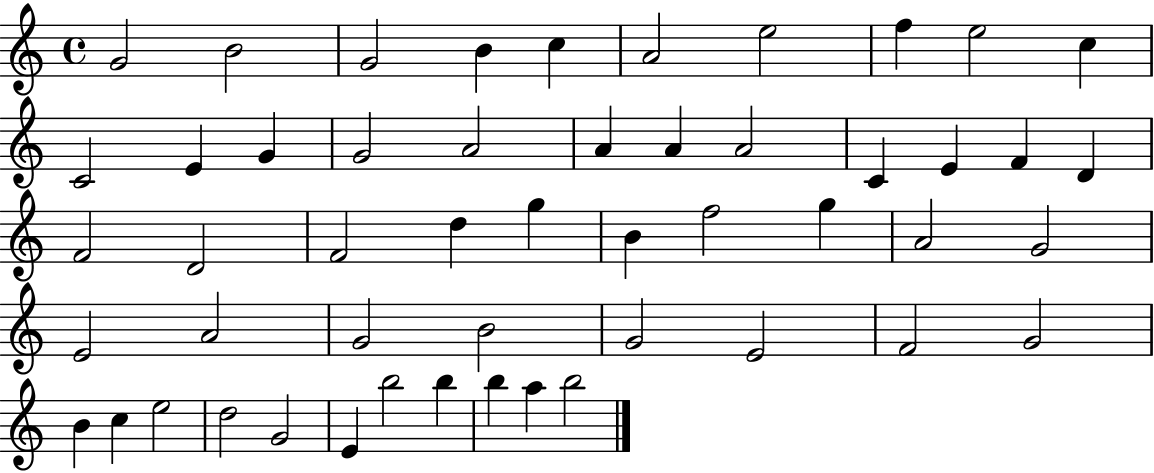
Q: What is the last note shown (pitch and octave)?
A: B5